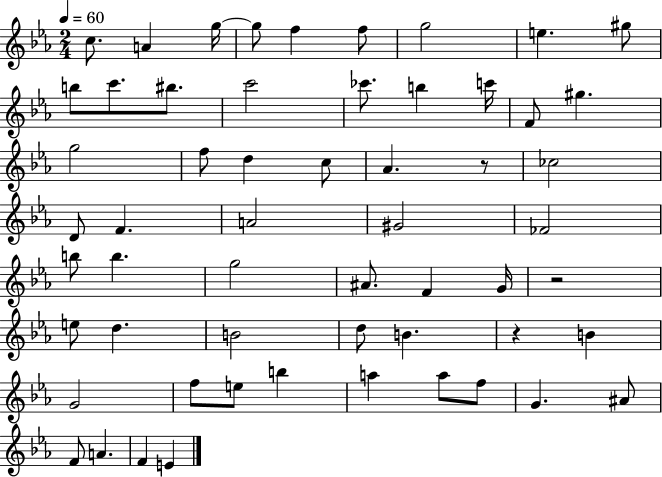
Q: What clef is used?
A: treble